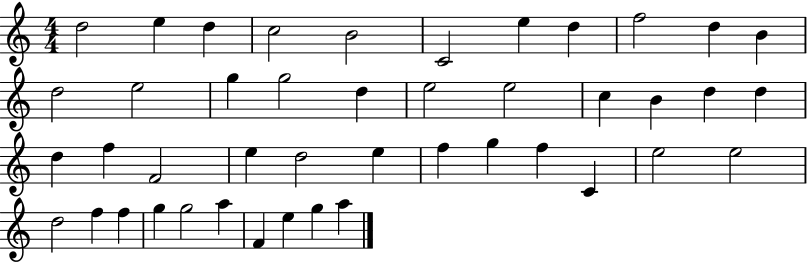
D5/h E5/q D5/q C5/h B4/h C4/h E5/q D5/q F5/h D5/q B4/q D5/h E5/h G5/q G5/h D5/q E5/h E5/h C5/q B4/q D5/q D5/q D5/q F5/q F4/h E5/q D5/h E5/q F5/q G5/q F5/q C4/q E5/h E5/h D5/h F5/q F5/q G5/q G5/h A5/q F4/q E5/q G5/q A5/q